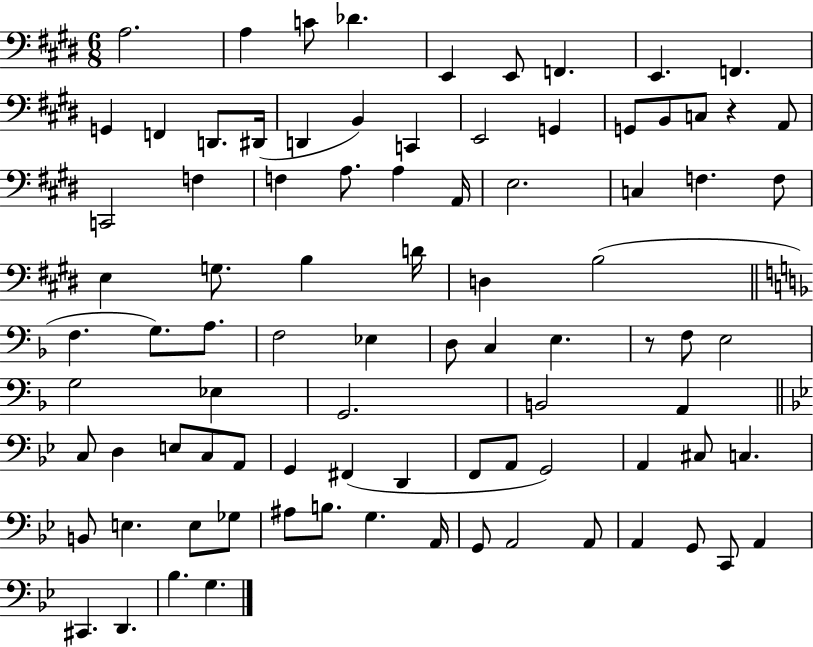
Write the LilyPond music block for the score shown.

{
  \clef bass
  \numericTimeSignature
  \time 6/8
  \key e \major
  a2. | a4 c'8 des'4. | e,4 e,8 f,4. | e,4. f,4. | \break g,4 f,4 d,8. dis,16( | d,4 b,4) c,4 | e,2 g,4 | g,8 b,8 c8 r4 a,8 | \break c,2 f4 | f4 a8. a4 a,16 | e2. | c4 f4. f8 | \break e4 g8. b4 d'16 | d4 b2( | \bar "||" \break \key d \minor f4. g8.) a8. | f2 ees4 | d8 c4 e4. | r8 f8 e2 | \break g2 ees4 | g,2. | b,2 a,4 | \bar "||" \break \key g \minor c8 d4 e8 c8 a,8 | g,4 fis,4( d,4 | f,8 a,8 g,2) | a,4 cis8 c4. | \break b,8 e4. e8 ges8 | ais8 b8. g4. a,16 | g,8 a,2 a,8 | a,4 g,8 c,8 a,4 | \break cis,4. d,4. | bes4. g4. | \bar "|."
}